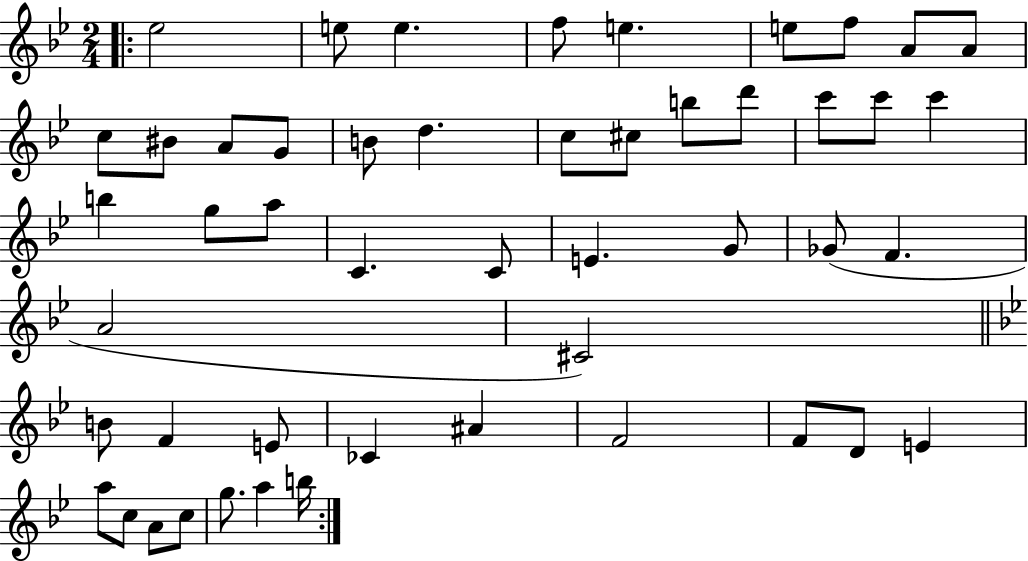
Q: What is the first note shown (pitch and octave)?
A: Eb5